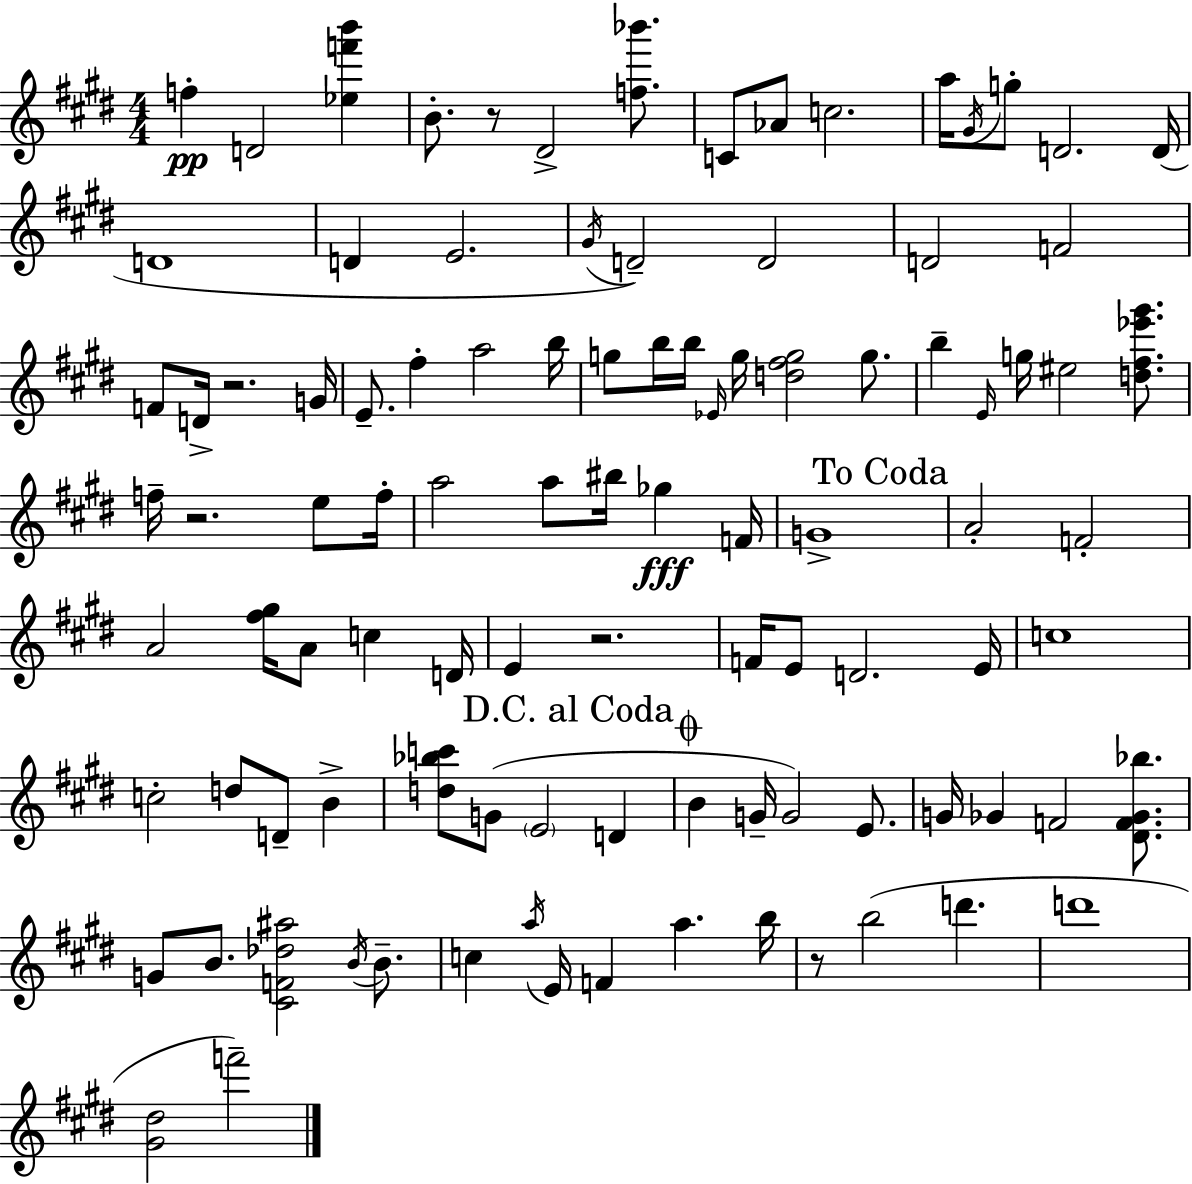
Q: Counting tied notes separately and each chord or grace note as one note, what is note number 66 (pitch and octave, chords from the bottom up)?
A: D4